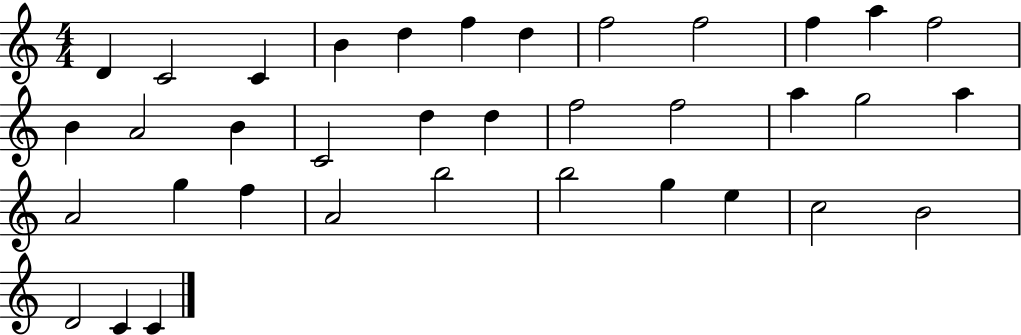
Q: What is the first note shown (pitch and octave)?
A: D4